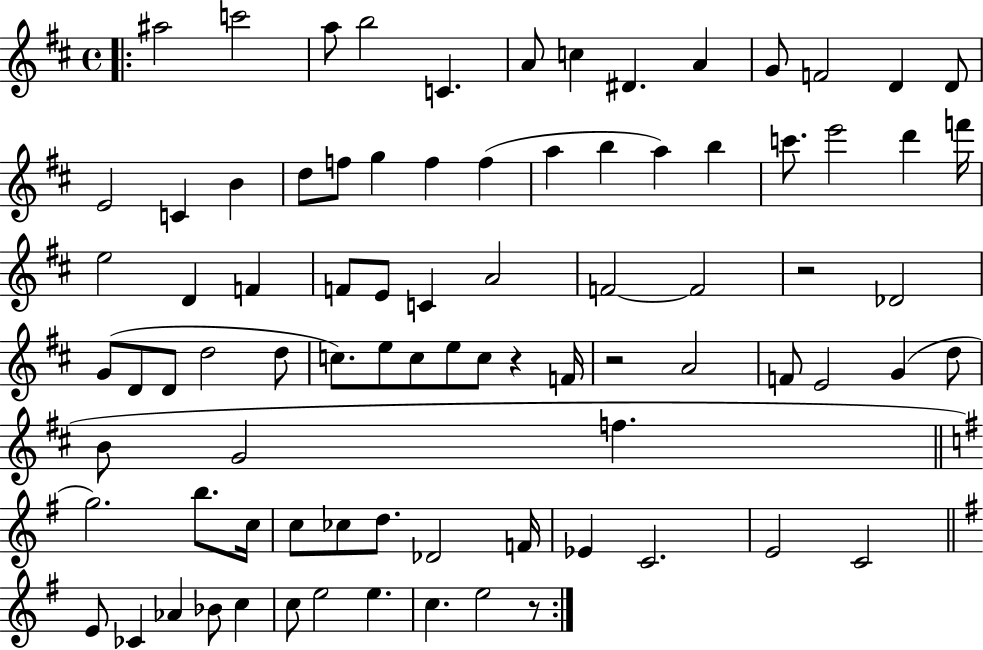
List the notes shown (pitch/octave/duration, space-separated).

A#5/h C6/h A5/e B5/h C4/q. A4/e C5/q D#4/q. A4/q G4/e F4/h D4/q D4/e E4/h C4/q B4/q D5/e F5/e G5/q F5/q F5/q A5/q B5/q A5/q B5/q C6/e. E6/h D6/q F6/s E5/h D4/q F4/q F4/e E4/e C4/q A4/h F4/h F4/h R/h Db4/h G4/e D4/e D4/e D5/h D5/e C5/e. E5/e C5/e E5/e C5/e R/q F4/s R/h A4/h F4/e E4/h G4/q D5/e B4/e G4/h F5/q. G5/h. B5/e. C5/s C5/e Cb5/e D5/e. Db4/h F4/s Eb4/q C4/h. E4/h C4/h E4/e Cb4/q Ab4/q Bb4/e C5/q C5/e E5/h E5/q. C5/q. E5/h R/e